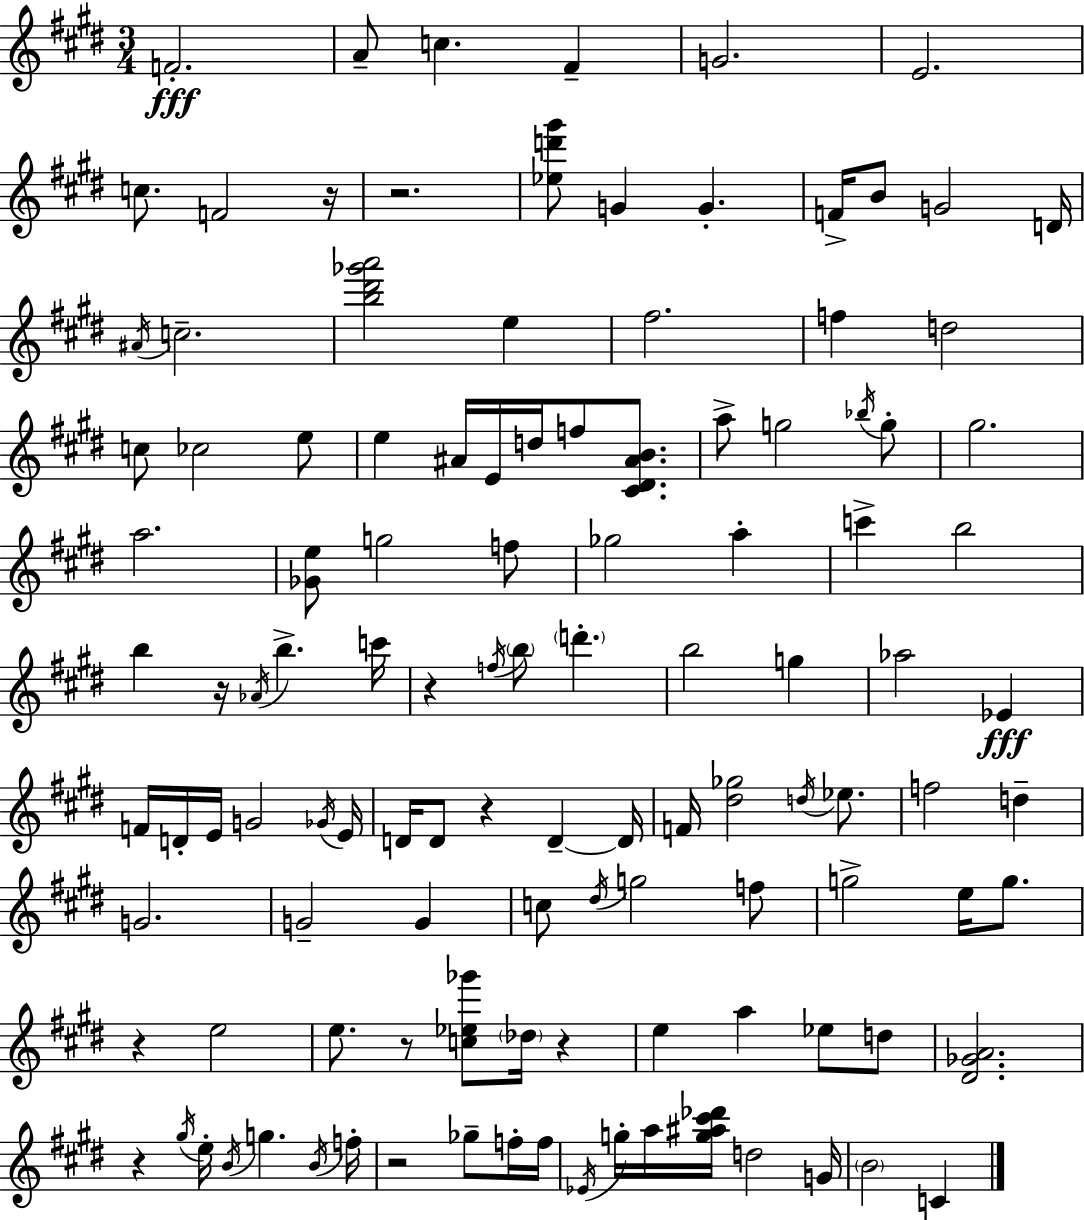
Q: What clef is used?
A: treble